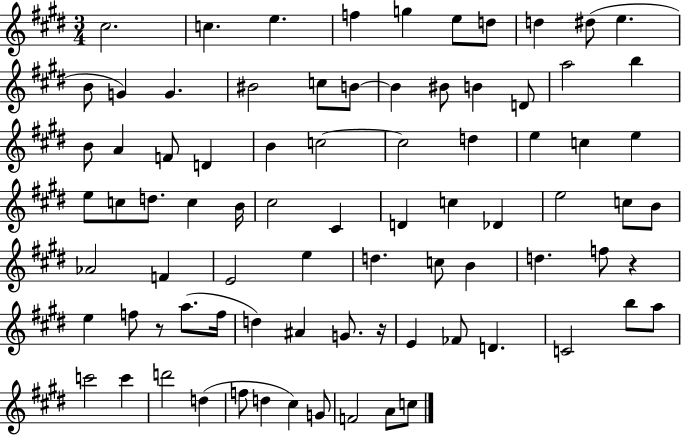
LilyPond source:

{
  \clef treble
  \numericTimeSignature
  \time 3/4
  \key e \major
  cis''2. | c''4. e''4. | f''4 g''4 e''8 d''8 | d''4 dis''8( e''4. | \break b'8 g'4) g'4. | bis'2 c''8 b'8~ | b'4 bis'8 b'4 d'8 | a''2 b''4 | \break b'8 a'4 f'8 d'4 | b'4 c''2~ | c''2 d''4 | e''4 c''4 e''4 | \break e''8 c''8 d''8. c''4 b'16 | cis''2 cis'4 | d'4 c''4 des'4 | e''2 c''8 b'8 | \break aes'2 f'4 | e'2 e''4 | d''4. c''8 b'4 | d''4. f''8 r4 | \break e''4 f''8 r8 a''8.( f''16 | d''4) ais'4 g'8. r16 | e'4 fes'8 d'4. | c'2 b''8 a''8 | \break c'''2 c'''4 | d'''2 d''4( | f''8 d''4 cis''4) g'8 | f'2 a'8 c''8 | \break \bar "|."
}